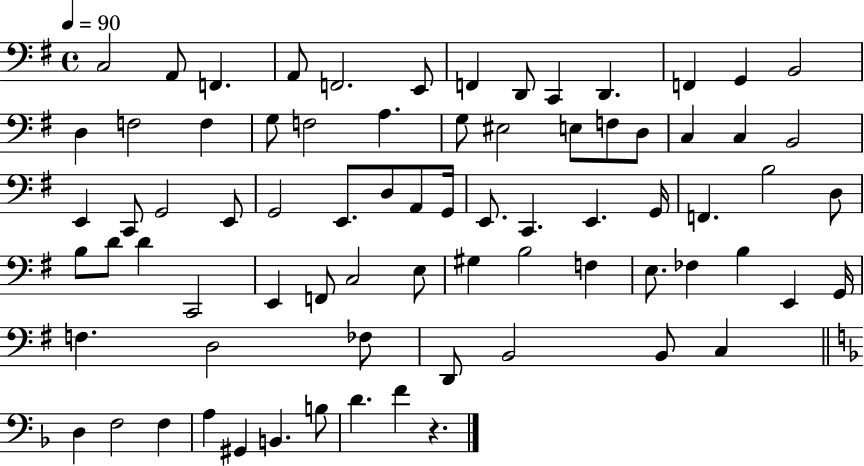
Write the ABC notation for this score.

X:1
T:
M:C
L:1/8
Q:1/4=90
K:G clef=bass
C,4 A,, =F,,3 | A,, =F,,6 E,, | =F,,2 D,, C,,2 D,,3 | =F,,2 G,,2 B,,4 |
D,2 =F,4 =F,2 | G, =F,4 A,3 | G, ^E,4 =E, =F, D, | C,2 C,2 B,,4 |
E,,2 C,, G,,4 E,, | G,,4 E,,3/2 D, A,, G,,/2 | E,,3/2 C,,3 E,,3 G,,/2 | =F,,3 B,4 D, |
B, D D2 C,,4 | E,,2 =F,, C,4 E, | ^G,2 B,4 =F,2 | E,3/2 _F,2 B,2 E,,2 G,,/2 |
=F,3 D,4 _F, | D,, B,,4 B,, C,2 ||
K:F clef=bass
D,2 F,4 F,2 | A,2 ^G,,2 =B,,3 =B, | D3 F2 z3 |]